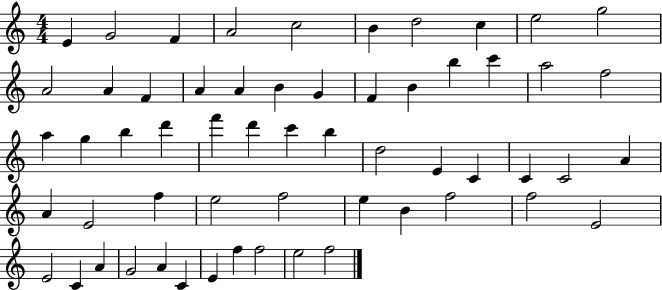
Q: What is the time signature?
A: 4/4